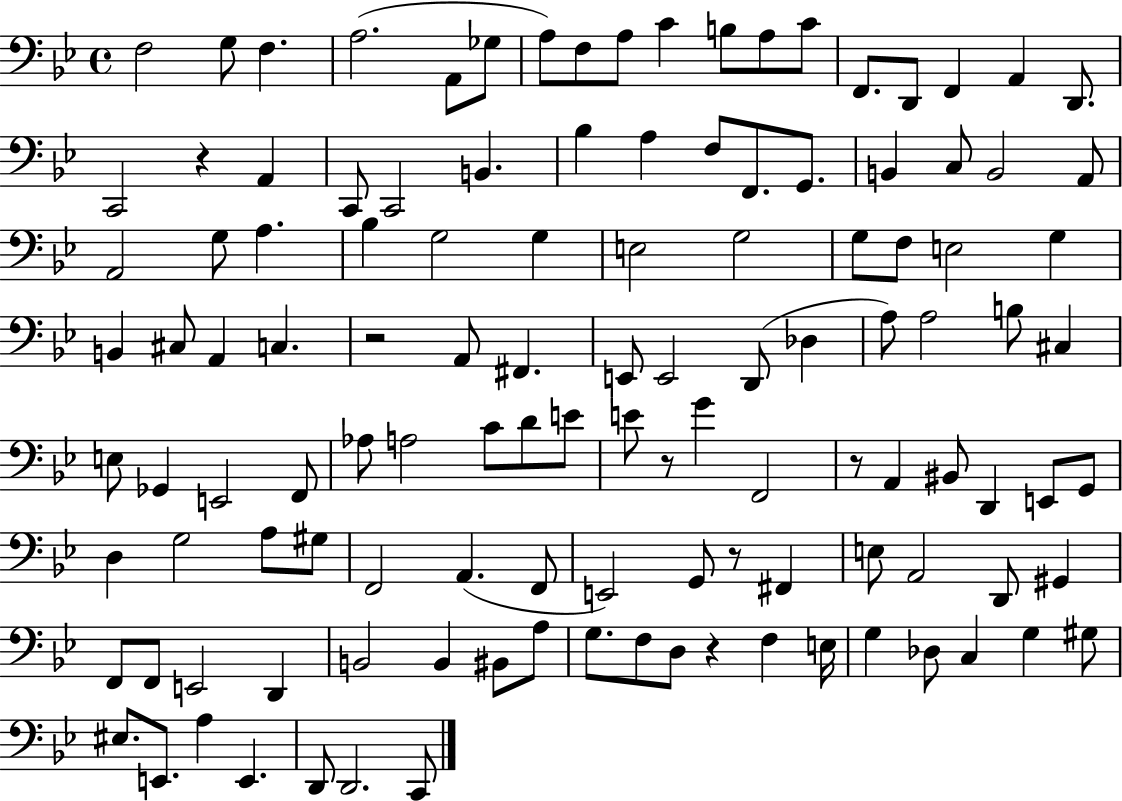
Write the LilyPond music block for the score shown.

{
  \clef bass
  \time 4/4
  \defaultTimeSignature
  \key bes \major
  f2 g8 f4. | a2.( a,8 ges8 | a8) f8 a8 c'4 b8 a8 c'8 | f,8. d,8 f,4 a,4 d,8. | \break c,2 r4 a,4 | c,8 c,2 b,4. | bes4 a4 f8 f,8. g,8. | b,4 c8 b,2 a,8 | \break a,2 g8 a4. | bes4 g2 g4 | e2 g2 | g8 f8 e2 g4 | \break b,4 cis8 a,4 c4. | r2 a,8 fis,4. | e,8 e,2 d,8( des4 | a8) a2 b8 cis4 | \break e8 ges,4 e,2 f,8 | aes8 a2 c'8 d'8 e'8 | e'8 r8 g'4 f,2 | r8 a,4 bis,8 d,4 e,8 g,8 | \break d4 g2 a8 gis8 | f,2 a,4.( f,8 | e,2) g,8 r8 fis,4 | e8 a,2 d,8 gis,4 | \break f,8 f,8 e,2 d,4 | b,2 b,4 bis,8 a8 | g8. f8 d8 r4 f4 e16 | g4 des8 c4 g4 gis8 | \break eis8. e,8. a4 e,4. | d,8 d,2. c,8 | \bar "|."
}